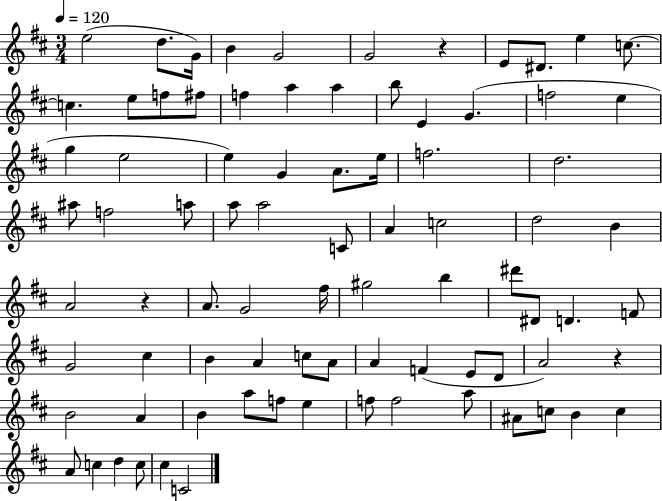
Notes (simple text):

E5/h D5/e. G4/s B4/q G4/h G4/h R/q E4/e D#4/e. E5/q C5/e. C5/q. E5/e F5/e F#5/e F5/q A5/q A5/q B5/e E4/q G4/q. F5/h E5/q G5/q E5/h E5/q G4/q A4/e. E5/s F5/h. D5/h. A#5/e F5/h A5/e A5/e A5/h C4/e A4/q C5/h D5/h B4/q A4/h R/q A4/e. G4/h F#5/s G#5/h B5/q D#6/e D#4/e D4/q. F4/e G4/h C#5/q B4/q A4/q C5/e A4/e A4/q F4/q E4/e D4/e A4/h R/q B4/h A4/q B4/q A5/e F5/e E5/q F5/e F5/h A5/e A#4/e C5/e B4/q C5/q A4/e C5/q D5/q C5/e C#5/q C4/h